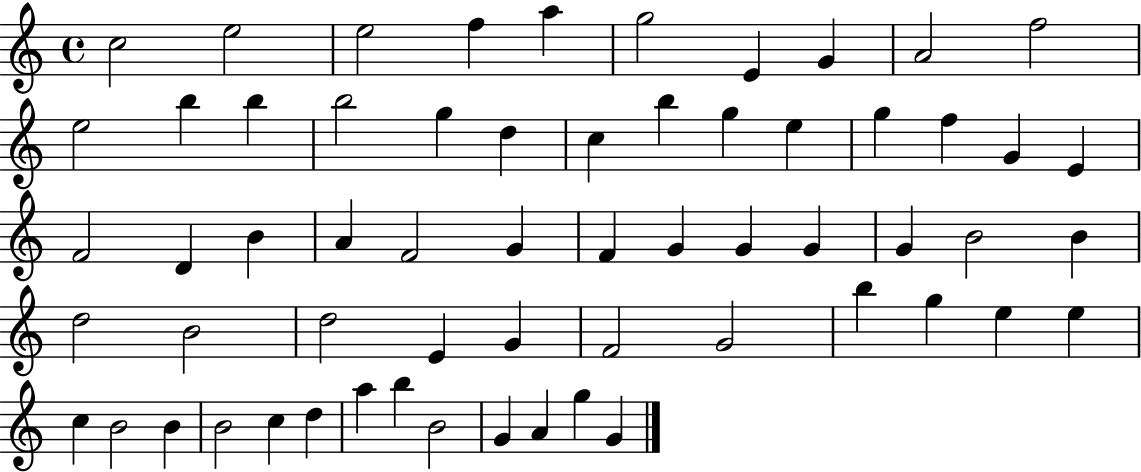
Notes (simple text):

C5/h E5/h E5/h F5/q A5/q G5/h E4/q G4/q A4/h F5/h E5/h B5/q B5/q B5/h G5/q D5/q C5/q B5/q G5/q E5/q G5/q F5/q G4/q E4/q F4/h D4/q B4/q A4/q F4/h G4/q F4/q G4/q G4/q G4/q G4/q B4/h B4/q D5/h B4/h D5/h E4/q G4/q F4/h G4/h B5/q G5/q E5/q E5/q C5/q B4/h B4/q B4/h C5/q D5/q A5/q B5/q B4/h G4/q A4/q G5/q G4/q